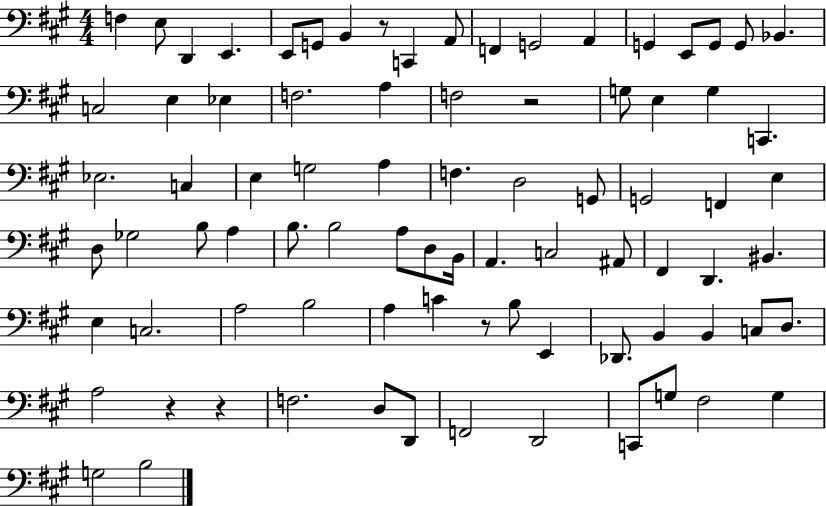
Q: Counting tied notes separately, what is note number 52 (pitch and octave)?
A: D2